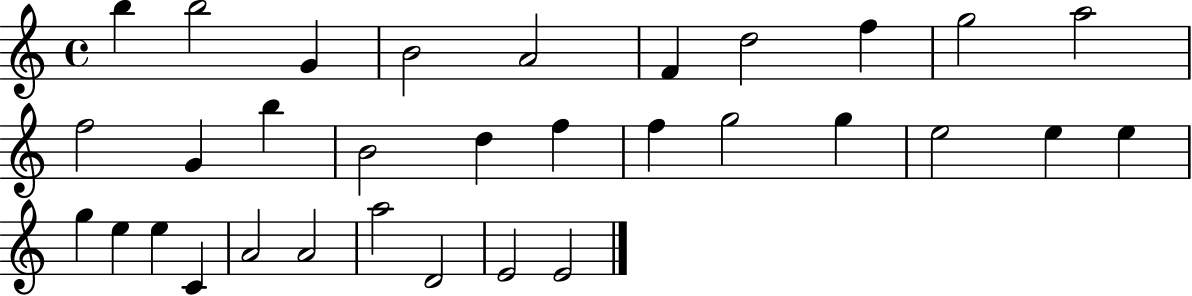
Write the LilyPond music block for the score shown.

{
  \clef treble
  \time 4/4
  \defaultTimeSignature
  \key c \major
  b''4 b''2 g'4 | b'2 a'2 | f'4 d''2 f''4 | g''2 a''2 | \break f''2 g'4 b''4 | b'2 d''4 f''4 | f''4 g''2 g''4 | e''2 e''4 e''4 | \break g''4 e''4 e''4 c'4 | a'2 a'2 | a''2 d'2 | e'2 e'2 | \break \bar "|."
}